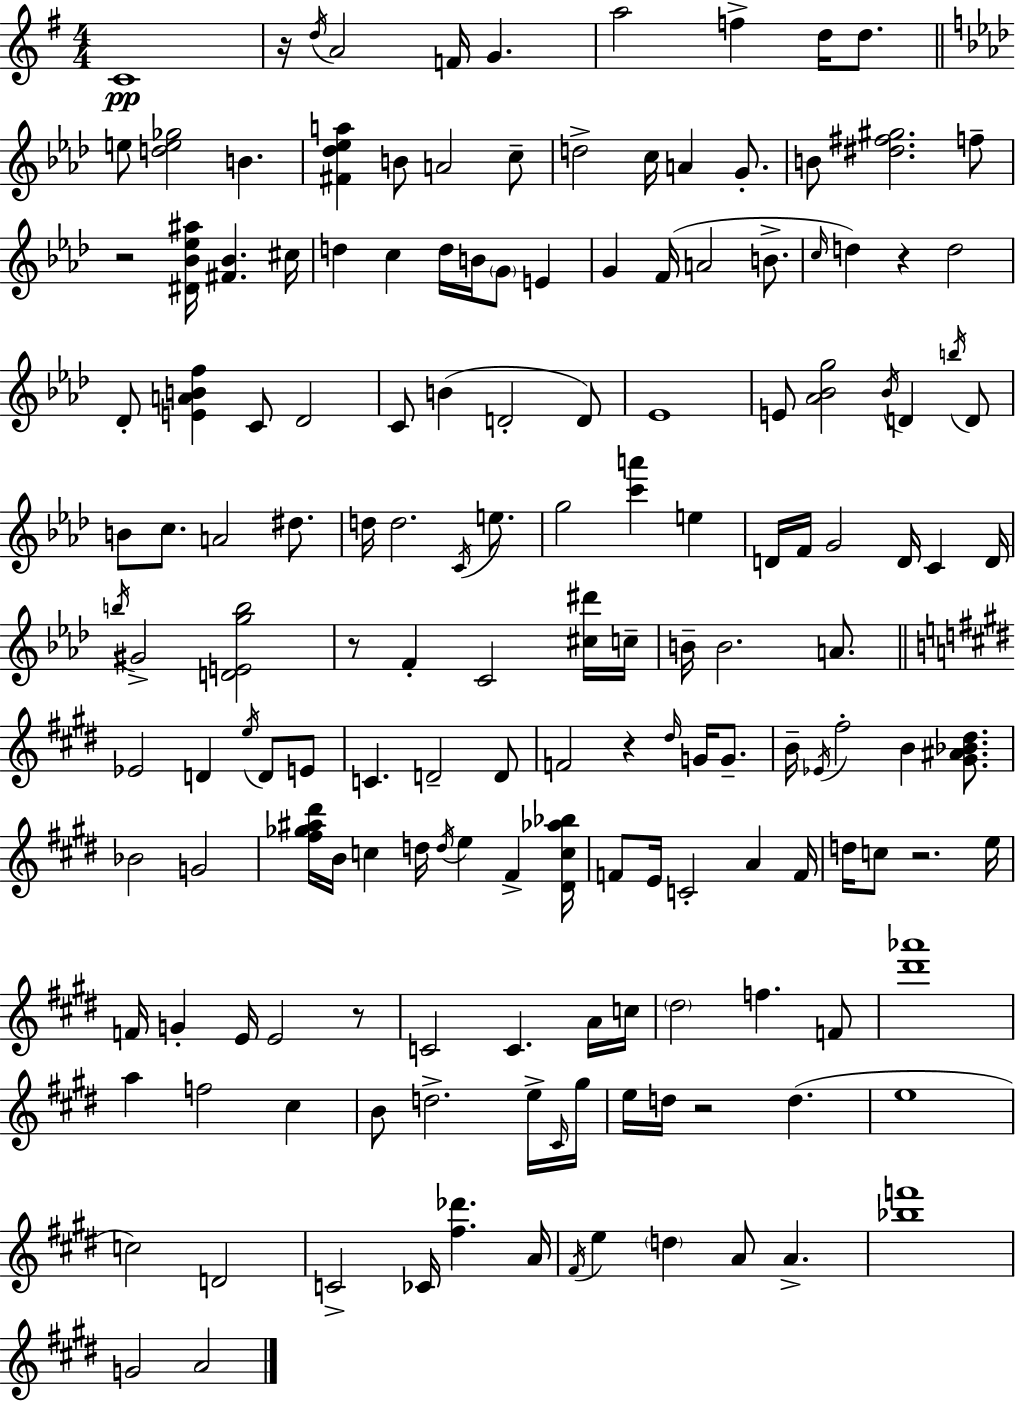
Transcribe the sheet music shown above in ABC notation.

X:1
T:
M:4/4
L:1/8
K:Em
!pp!C8 | z/2 {/d/2} A4 =F/2 G3 | a4 !accent!=f2 d/2 d3/2 ||
K:Ab
=e [=d=e_g]4 =B3 | [^Fde=a]2 =B =A4 !tenuto!c | !accent!=d4 c/2 =A2 .G3/2 | =B [^d^f^g]6 !tenuto!=f |
z4 [^DBe^a]/2 [^FB]3 ^c/2 | =d2 c2 =d/2 =B/2 G =E2 | G2 (F/2 =A4 !accent!=B3/2 | {c/2} =d2) z2 =d4 |
.D [=E=A=Bf]2 C D4 | C (=B2 .=D4 =D) | E8 | =E [ABg]4 {/B/2} =D2 {/=b/2} =D |
=B c3/2 =A4 ^d3/2 | =d/2 =d6 {/C/2} =e3/2 | g4 [c'=a']2 =e2 | =D/2 F/2 G4 =D/2 C2 =D/2 |
{/=b/2} !accent!^G4 [=D=E=g=b]4 | z .F2 C4 [^c^d']/2 !tenuto!=c/2 | !tenuto!=B/2 =B6 =A3/2 ||
K:E
_E4 =D2 {/=e/2} =D =E | =C3 !tenuto!=D4 =D | =F4 z2 {d/2} =G/2 !tenuto!=G3/2 | !tenuto!B/2 {/_E/2} .f4 B2 [G^A_Bd]3/2 |
_B4 =G4 | [f_g^ad']/2 B/2 =c2 =d/2 {/=d/2} e2 !accent!F2 [^D=c_a_b]/2 | =F E/2 .=C4 A2 =F/2 | =d/2 =c z6 e/2 |
=F/2 .=G2 E/2 E4 z | =C4 =C3 A/2 =c/2 | d4 =f3 =F | [d'_a']8 |
a2 =f4 c2 | B !accent!=d6 !accent!e/2 {C/2} g/2 | e/2 =d/2 z4 (=d3 | e8 |
=c4) =D4 | !accent!=C4 _C/2 [f_d']3 A/2 | {/F/2} e2 =d2 A !accent!A3 | [_b=f']8 |
=G4 A4 |]